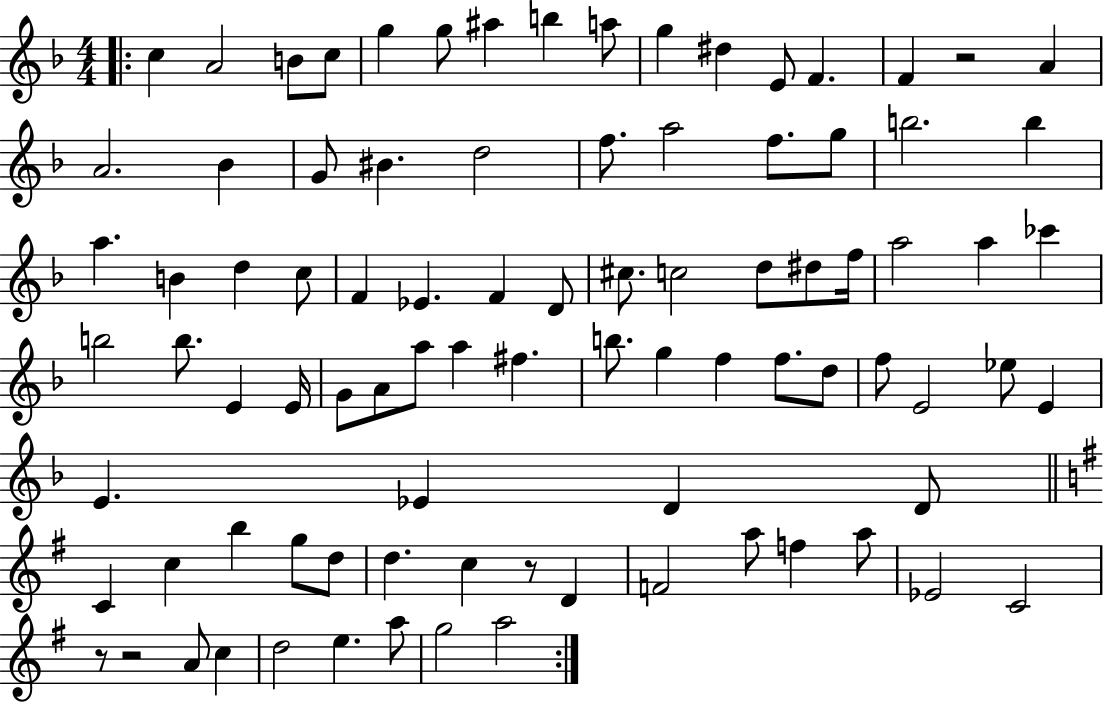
C5/q A4/h B4/e C5/e G5/q G5/e A#5/q B5/q A5/e G5/q D#5/q E4/e F4/q. F4/q R/h A4/q A4/h. Bb4/q G4/e B#4/q. D5/h F5/e. A5/h F5/e. G5/e B5/h. B5/q A5/q. B4/q D5/q C5/e F4/q Eb4/q. F4/q D4/e C#5/e. C5/h D5/e D#5/e F5/s A5/h A5/q Cb6/q B5/h B5/e. E4/q E4/s G4/e A4/e A5/e A5/q F#5/q. B5/e. G5/q F5/q F5/e. D5/e F5/e E4/h Eb5/e E4/q E4/q. Eb4/q D4/q D4/e C4/q C5/q B5/q G5/e D5/e D5/q. C5/q R/e D4/q F4/h A5/e F5/q A5/e Eb4/h C4/h R/e R/h A4/e C5/q D5/h E5/q. A5/e G5/h A5/h